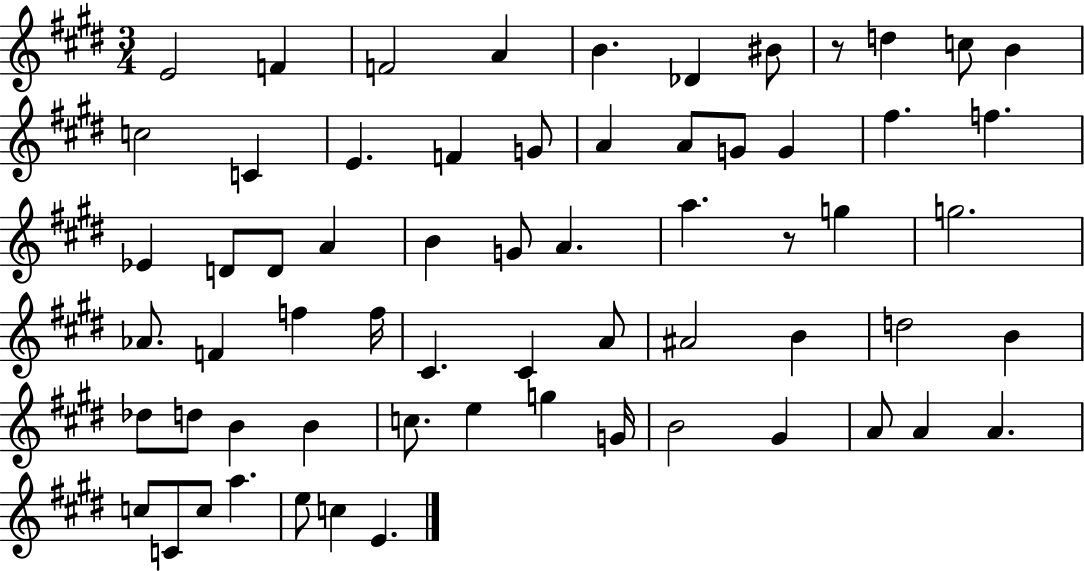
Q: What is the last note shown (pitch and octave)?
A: E4